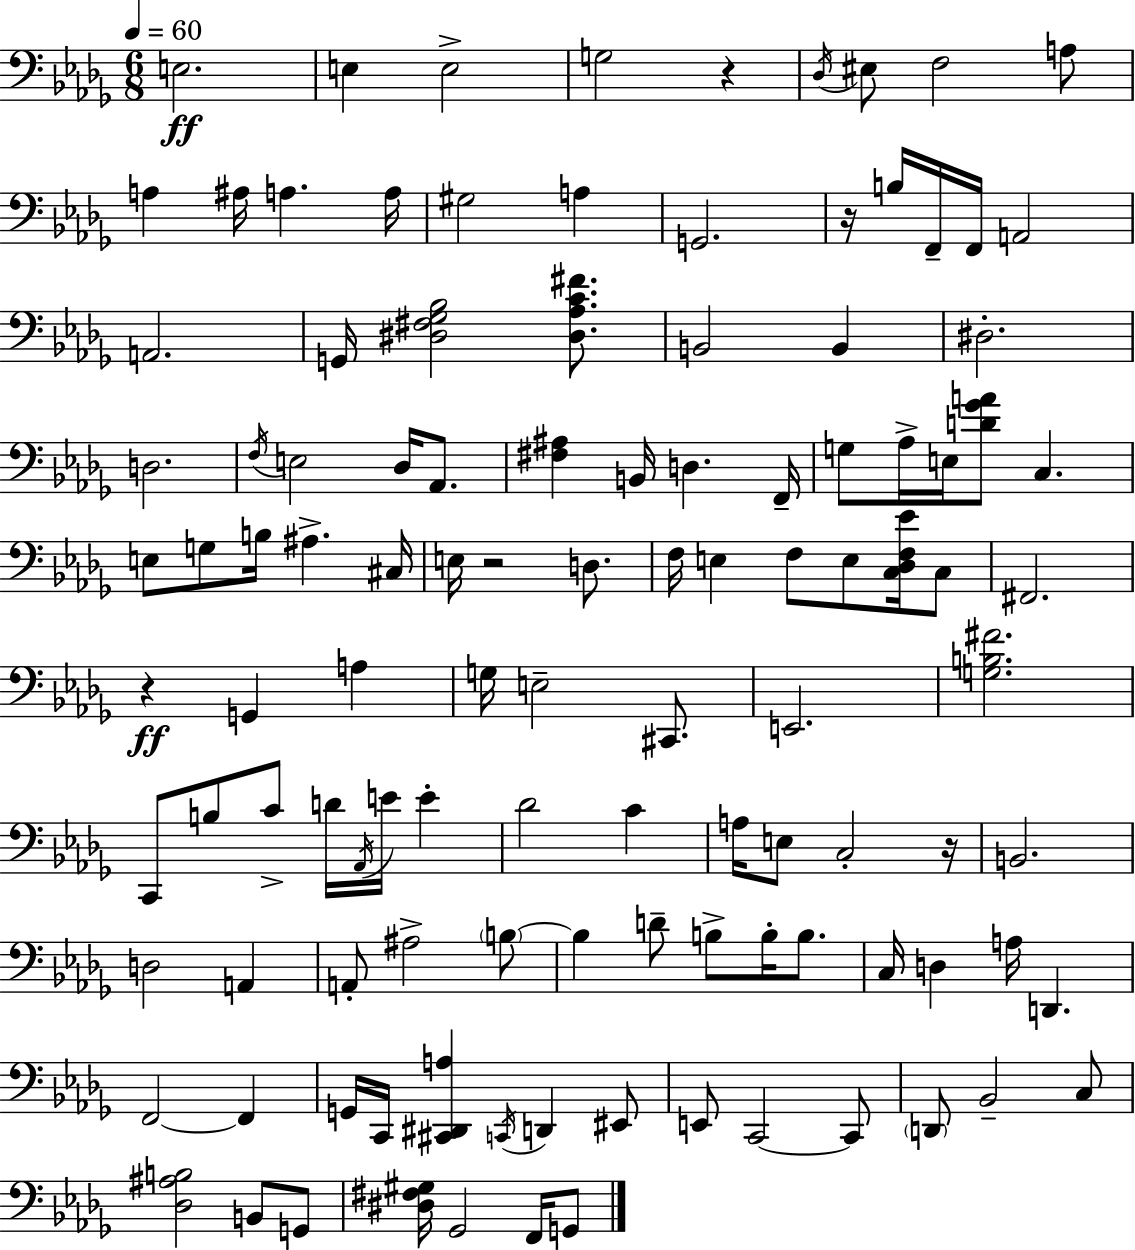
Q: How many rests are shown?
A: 5